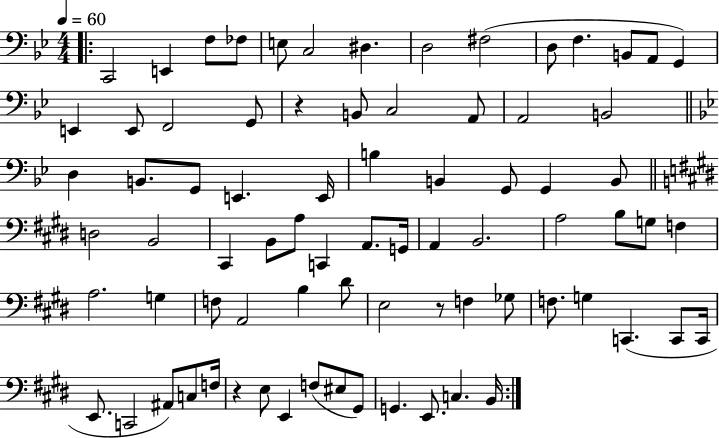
X:1
T:
M:4/4
L:1/8
Q:1/4=60
K:Bb clef=bass
|: C,,4 =E,,2 F, _F, | =E, C,4 ^D,3 | D,4 (^F,4 | D, F,3 =B,, A,, G,,2) |
=E,,2 =E,, F,,4 G,, | z2 =B,, C,4 A,, | A,,4 =B,,4 ||
K:Bb clef=bass
D,2 =B,,3/2 G,, =E,,3 =E,,/2 | =B,2 =B,,2 G,, G,,2 =B,, ||
K:E clef=bass
=D,4 B,,4 | C,,2 B,, A, =C,,2 A,,3/2 =G,,/2 | A,,2 B,,6 | A,4 B, =G, =F,2 |
A,6 =G,2 | =F, A,,4 B,2 D | E,4 z =F,2 _G, | =F,3/2 =G,2 (=C,,3 =C,, =C,,/2 |
E,,3/2 =C,,4 ^A,,) =C, =F,/2 | z2 E, E,,2 (=F, ^E, G,,) | =G,,3 E,,3/2 =C,3 B,,/2 :|